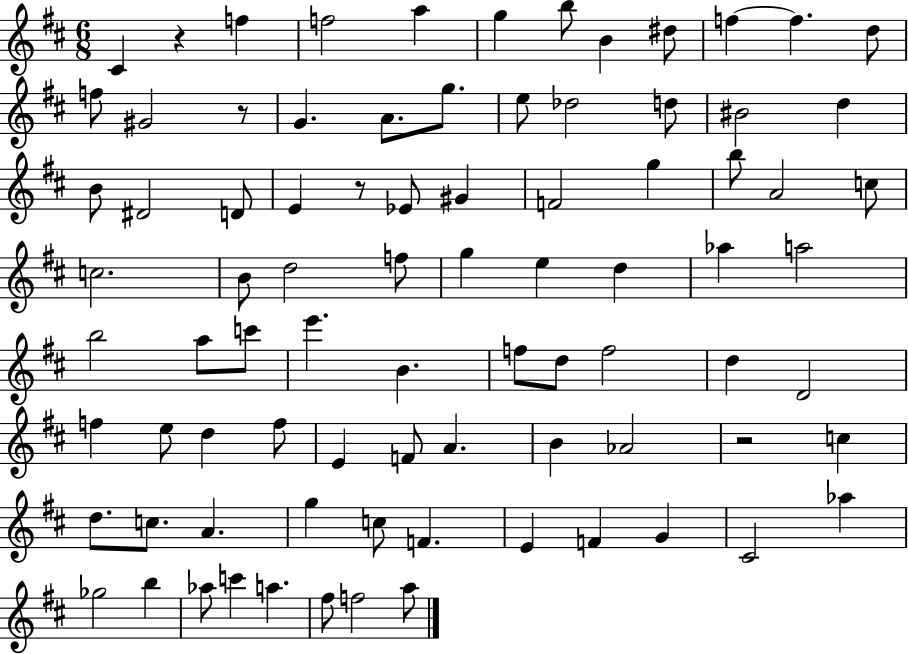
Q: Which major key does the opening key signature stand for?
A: D major